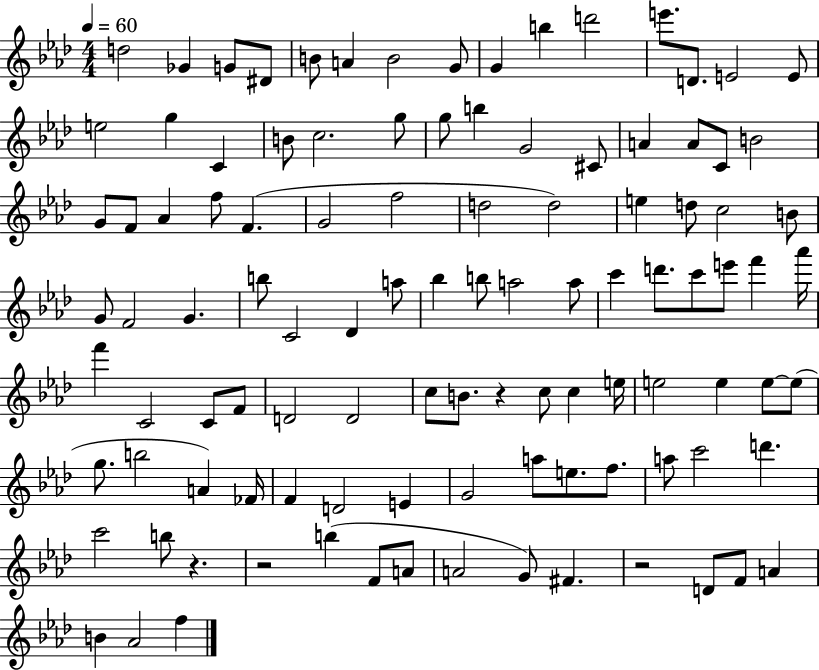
X:1
T:
M:4/4
L:1/8
Q:1/4=60
K:Ab
=d4 _G2 =G ^D | =B =A2 =B4 G | G2 =b2 =d'4 | =e'3/2 =D3/2 =E4 =E |
=e4 g2 C2 | =B c6 g | g =b2 G4 ^C | =A2 =A C =B4 |
G F A2 f (F3 | G4 f4 | =d4 =d4) | =e2 =d c4 =B |
G F4 G3 | =b C4 D2 =a | b2 =b =a4 =a | c'2 =d'3/2 c' =e' f'2 a'/2 |
f'2 C4 C F | =D4 =D4 | c =B3/2 z2 c c2 =e/2 | =e4 =e2 =e- (=e |
g3/2 =b4 =A2) _F/2 | F2 =D4 =E2 | G4 =a =e3/2 f3/2 | =a c'4 =d'3 |
c'4 =b z3 | z4 (=b2 F =A | =A4 G) ^F3 | z4 =D F =A2 |
=B2 A4 f2 |]